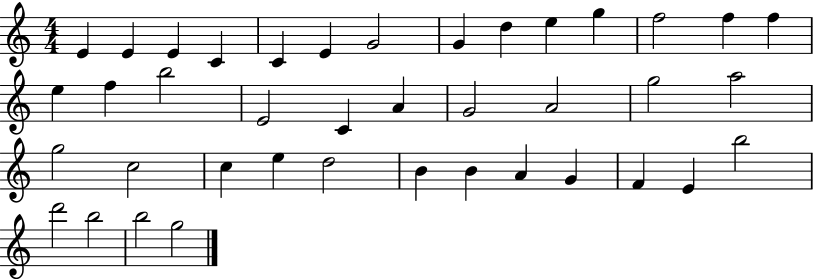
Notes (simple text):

E4/q E4/q E4/q C4/q C4/q E4/q G4/h G4/q D5/q E5/q G5/q F5/h F5/q F5/q E5/q F5/q B5/h E4/h C4/q A4/q G4/h A4/h G5/h A5/h G5/h C5/h C5/q E5/q D5/h B4/q B4/q A4/q G4/q F4/q E4/q B5/h D6/h B5/h B5/h G5/h